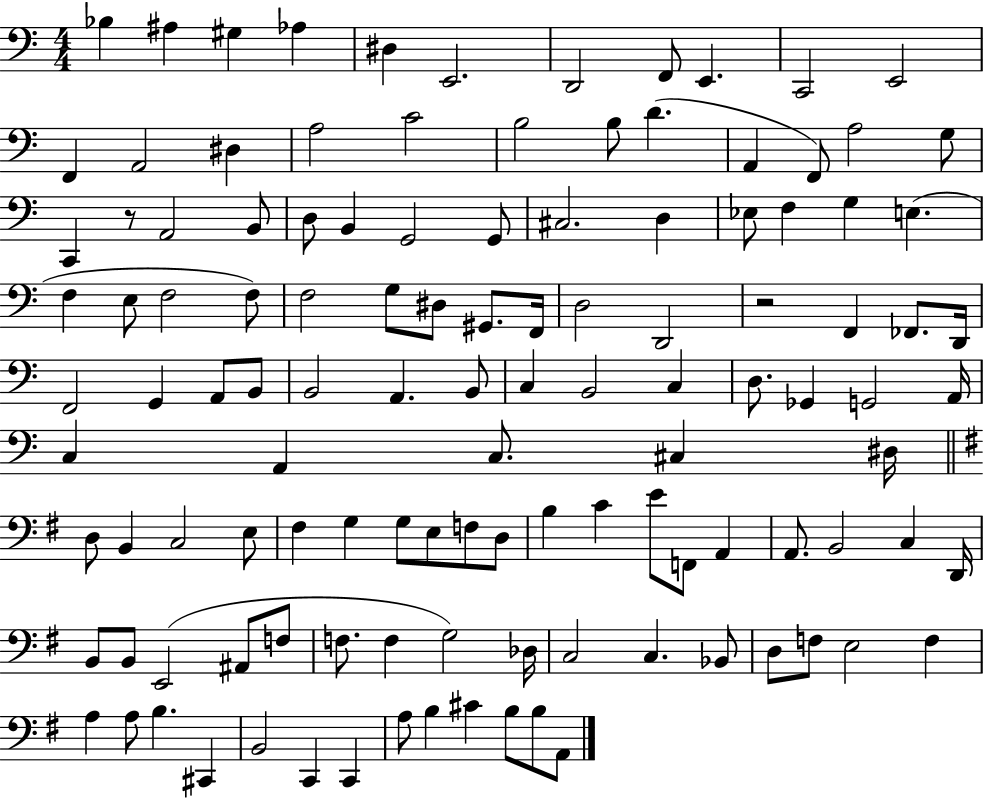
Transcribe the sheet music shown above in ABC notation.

X:1
T:
M:4/4
L:1/8
K:C clef=bass
_B,2 ^A,2 ^G,2 _A,2 | ^D,2 E,,6 | D,,4 F,, E,,3 | C,,4 E,,4 |
F,,2 A,,4 ^D,2 | A,4 C4 | B,4 B, (D3 | A,,2 F,,) A,4 G, |
C,,2 z A,,4 B,, | D, B,,2 G,,4 G,, | ^C,6 D,2 | _E, F,2 G,2 (=E,3 |
F,2 E, F,4 F,) | F,4 G, ^D, ^G,,3/2 F,,/2 | D,4 D,,4 | z4 F,,2 _F,,3/2 D,,/2 |
F,,4 G,,2 A,, B,, | B,,4 A,,3 B,, | C,2 B,,4 C,2 | D,3/2 _G,,2 =G,,4 A,,/2 |
C,2 A,,2 C,3/2 ^C,2 ^D,/2 ||
K:Em clef=bass
D, B,,2 C,4 E, | F,2 G,2 G, E, =F, D, | B,2 C2 E =F,, A,,2 | A,,3/2 B,,4 C,2 D,,/2 |
B,, B,, (E,,4 ^A,, =F, | =F,3/2 =F,2 G,4) _D,/2 | C,4 C,3 _B,, | D, =F, E,4 =F,2 |
A,2 A, B,3 ^C,,2 | B,,4 C,,2 C,,2 | A, B,2 ^C2 B, B, A,, |]